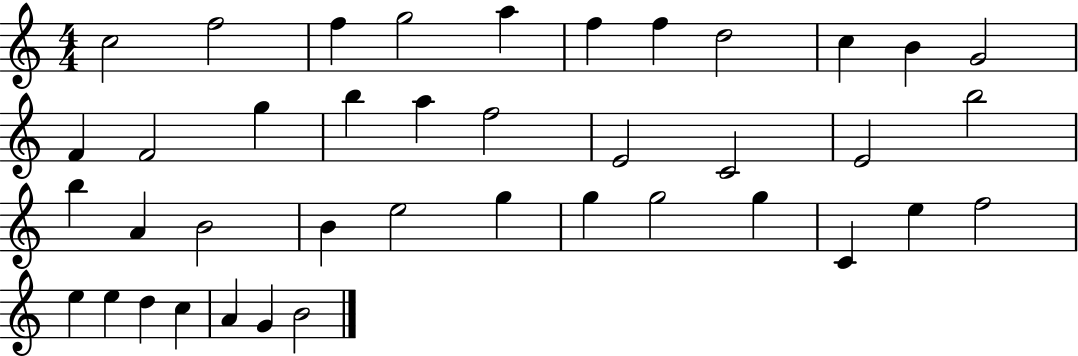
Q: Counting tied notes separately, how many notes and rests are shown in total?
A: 40